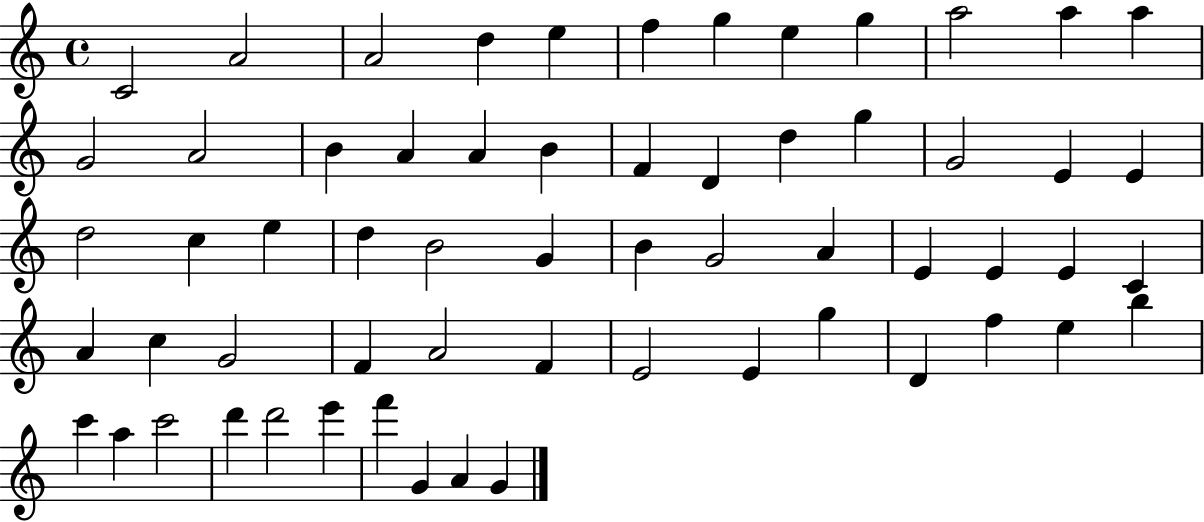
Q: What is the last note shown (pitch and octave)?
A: G4